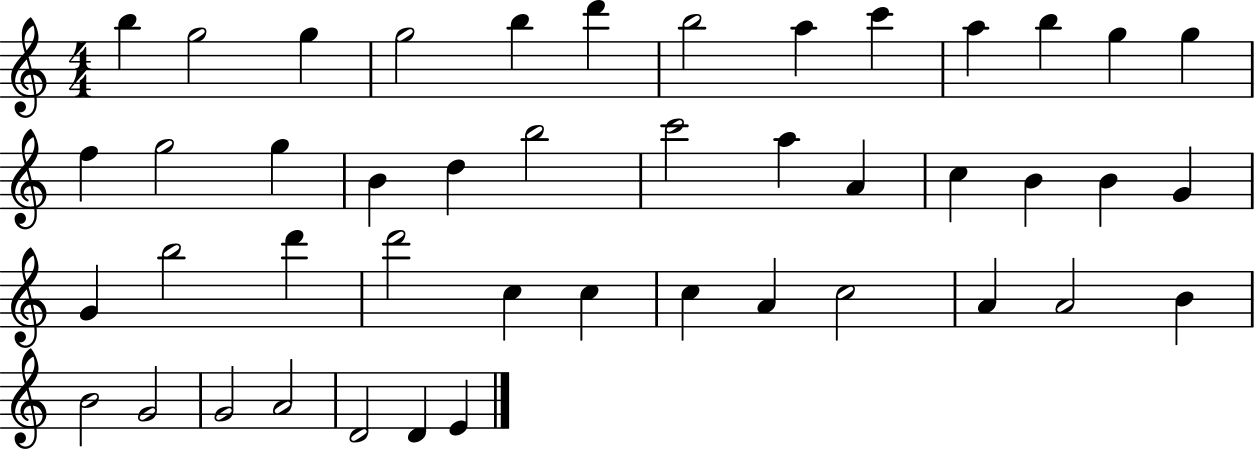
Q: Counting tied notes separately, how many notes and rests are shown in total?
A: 45